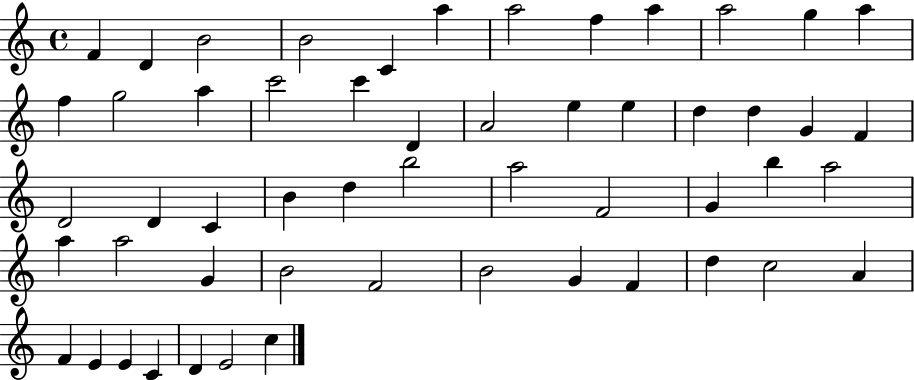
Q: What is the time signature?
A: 4/4